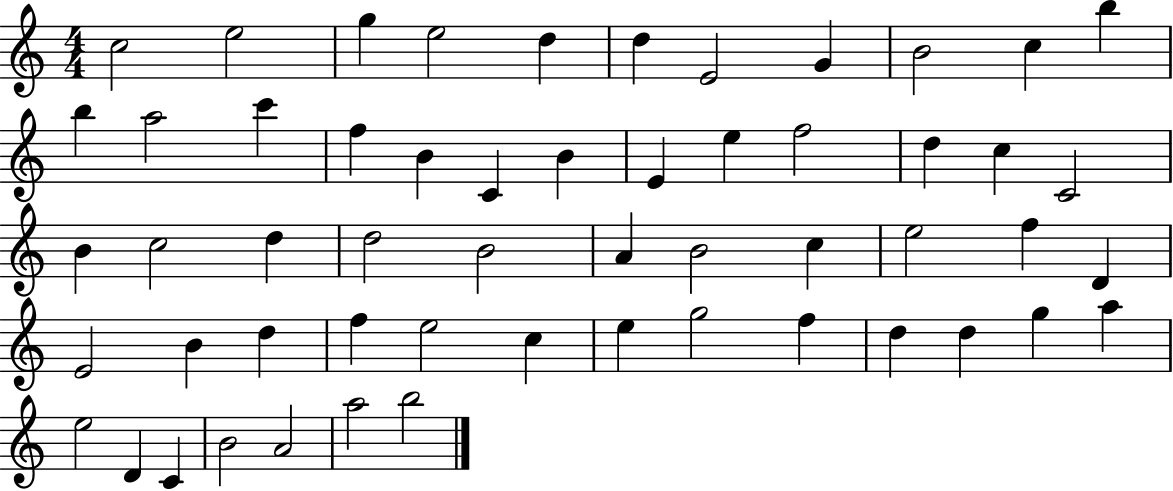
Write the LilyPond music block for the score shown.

{
  \clef treble
  \numericTimeSignature
  \time 4/4
  \key c \major
  c''2 e''2 | g''4 e''2 d''4 | d''4 e'2 g'4 | b'2 c''4 b''4 | \break b''4 a''2 c'''4 | f''4 b'4 c'4 b'4 | e'4 e''4 f''2 | d''4 c''4 c'2 | \break b'4 c''2 d''4 | d''2 b'2 | a'4 b'2 c''4 | e''2 f''4 d'4 | \break e'2 b'4 d''4 | f''4 e''2 c''4 | e''4 g''2 f''4 | d''4 d''4 g''4 a''4 | \break e''2 d'4 c'4 | b'2 a'2 | a''2 b''2 | \bar "|."
}